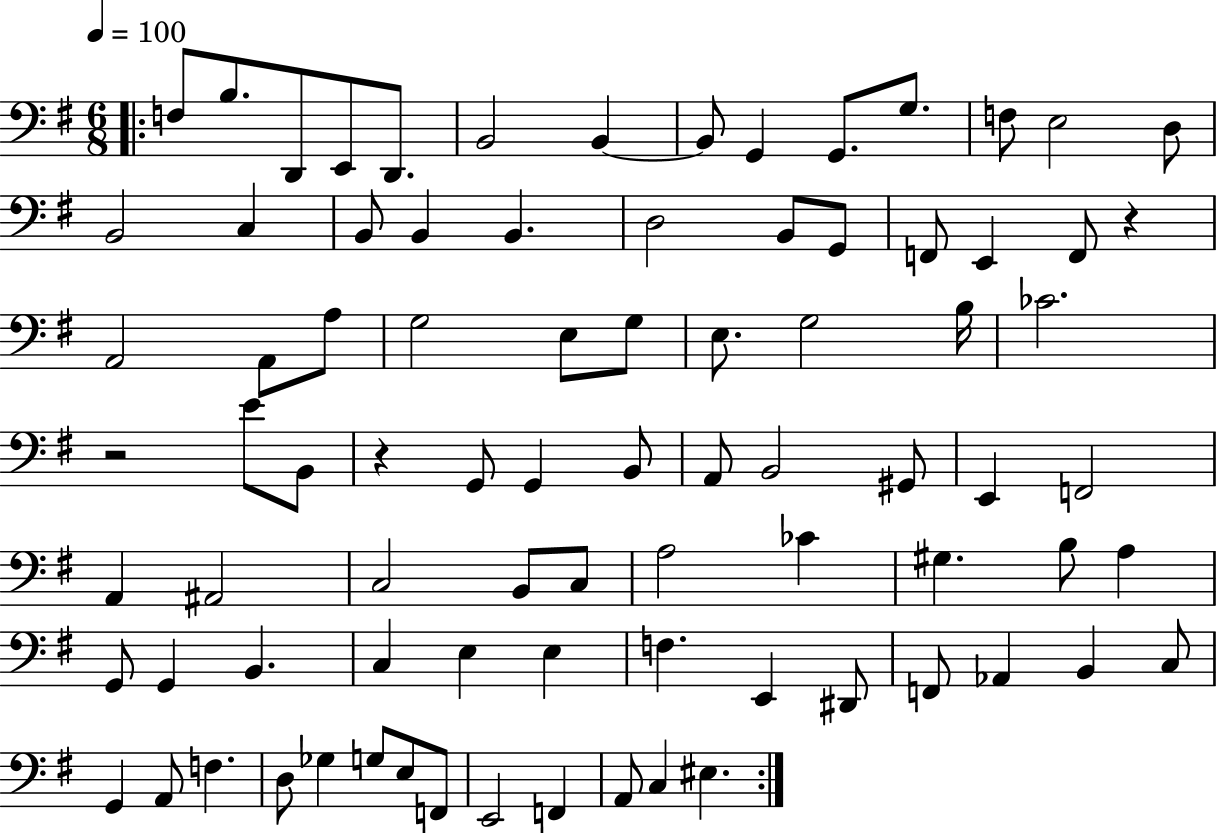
F3/e B3/e. D2/e E2/e D2/e. B2/h B2/q B2/e G2/q G2/e. G3/e. F3/e E3/h D3/e B2/h C3/q B2/e B2/q B2/q. D3/h B2/e G2/e F2/e E2/q F2/e R/q A2/h A2/e A3/e G3/h E3/e G3/e E3/e. G3/h B3/s Cb4/h. R/h E4/e B2/e R/q G2/e G2/q B2/e A2/e B2/h G#2/e E2/q F2/h A2/q A#2/h C3/h B2/e C3/e A3/h Cb4/q G#3/q. B3/e A3/q G2/e G2/q B2/q. C3/q E3/q E3/q F3/q. E2/q D#2/e F2/e Ab2/q B2/q C3/e G2/q A2/e F3/q. D3/e Gb3/q G3/e E3/e F2/e E2/h F2/q A2/e C3/q E#3/q.